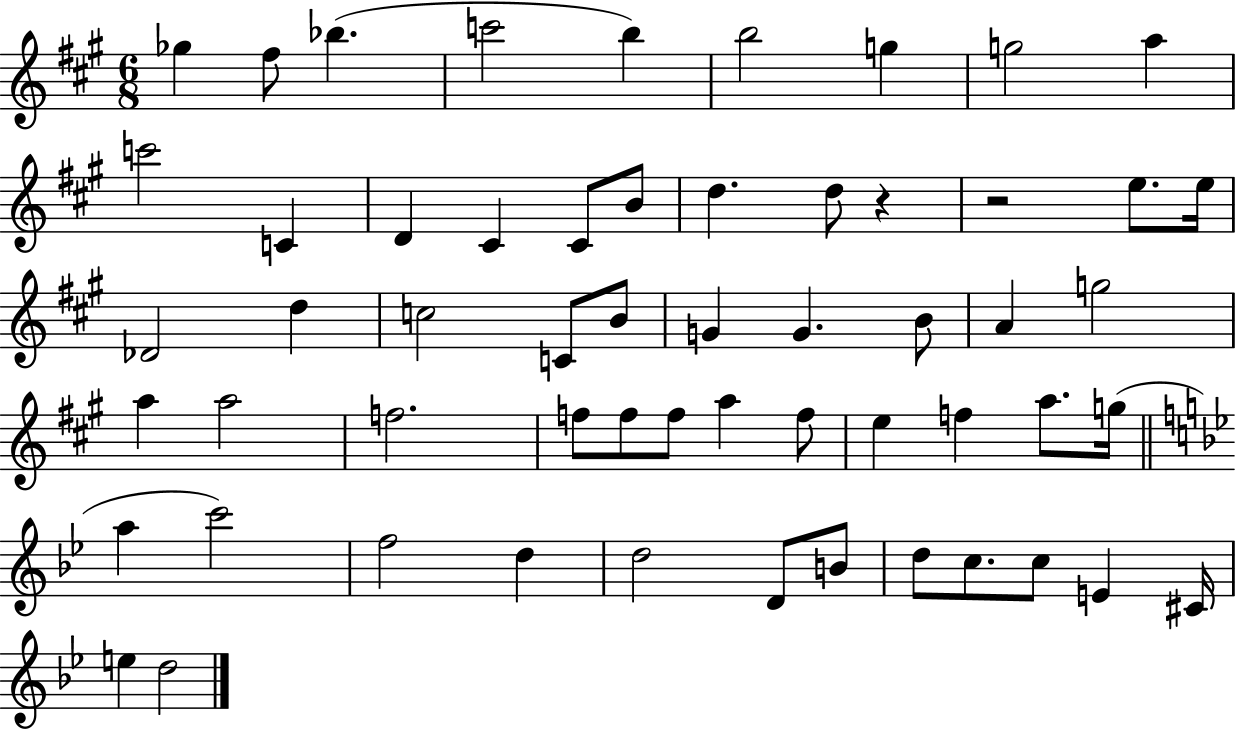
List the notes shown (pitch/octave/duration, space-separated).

Gb5/q F#5/e Bb5/q. C6/h B5/q B5/h G5/q G5/h A5/q C6/h C4/q D4/q C#4/q C#4/e B4/e D5/q. D5/e R/q R/h E5/e. E5/s Db4/h D5/q C5/h C4/e B4/e G4/q G4/q. B4/e A4/q G5/h A5/q A5/h F5/h. F5/e F5/e F5/e A5/q F5/e E5/q F5/q A5/e. G5/s A5/q C6/h F5/h D5/q D5/h D4/e B4/e D5/e C5/e. C5/e E4/q C#4/s E5/q D5/h